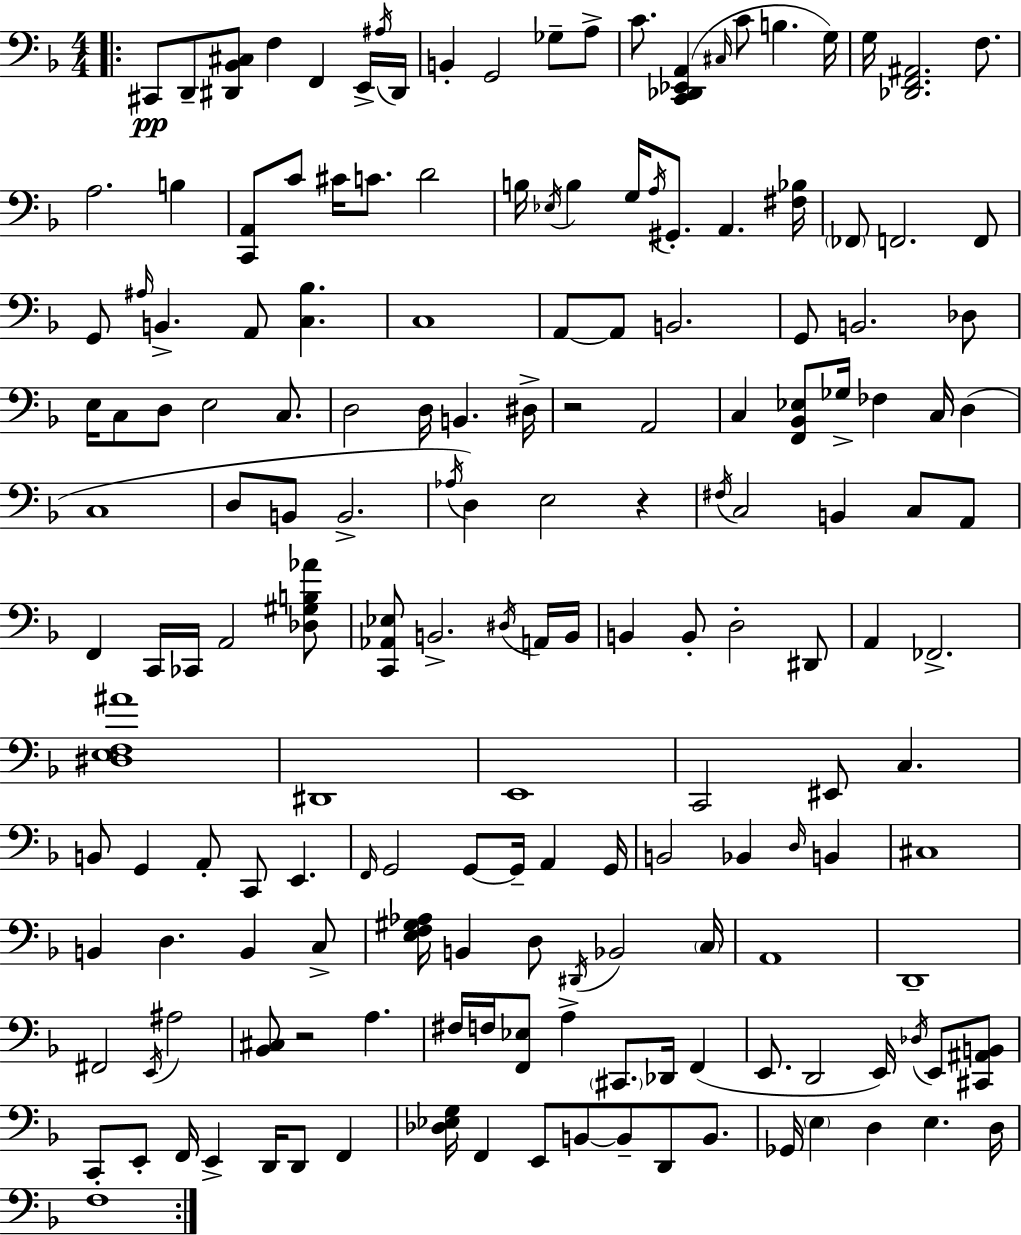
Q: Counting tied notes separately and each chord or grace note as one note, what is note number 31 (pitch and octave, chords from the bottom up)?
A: B3